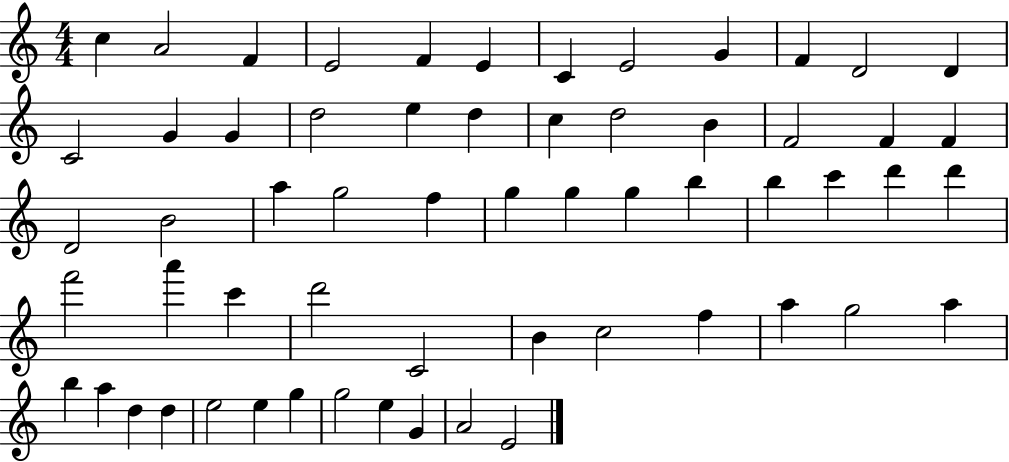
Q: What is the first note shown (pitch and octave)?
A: C5